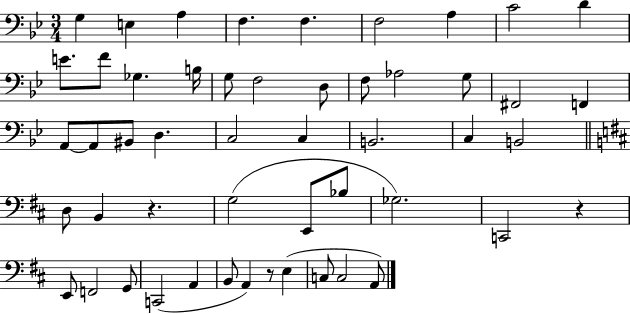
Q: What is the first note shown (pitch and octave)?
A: G3